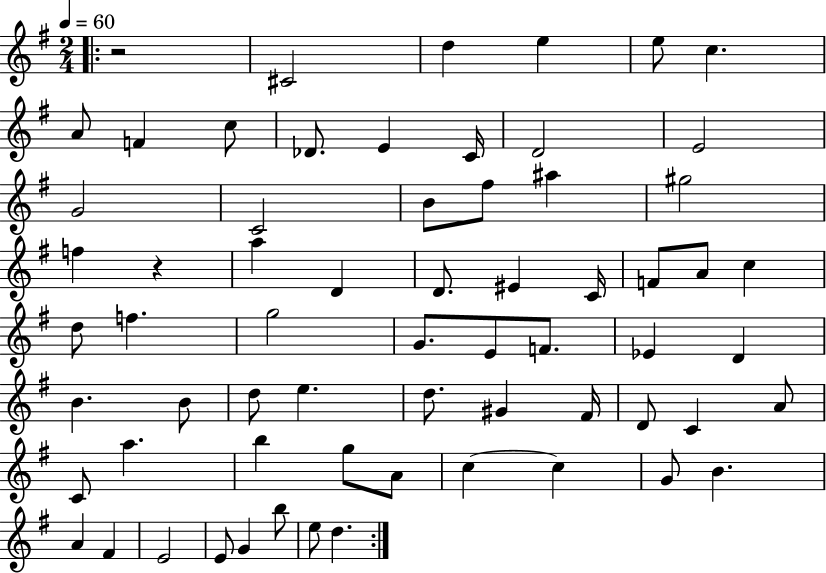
R/h C#4/h D5/q E5/q E5/e C5/q. A4/e F4/q C5/e Db4/e. E4/q C4/s D4/h E4/h G4/h C4/h B4/e F#5/e A#5/q G#5/h F5/q R/q A5/q D4/q D4/e. E#4/q C4/s F4/e A4/e C5/q D5/e F5/q. G5/h G4/e. E4/e F4/e. Eb4/q D4/q B4/q. B4/e D5/e E5/q. D5/e. G#4/q F#4/s D4/e C4/q A4/e C4/e A5/q. B5/q G5/e A4/e C5/q C5/q G4/e B4/q. A4/q F#4/q E4/h E4/e G4/q B5/e E5/e D5/q.